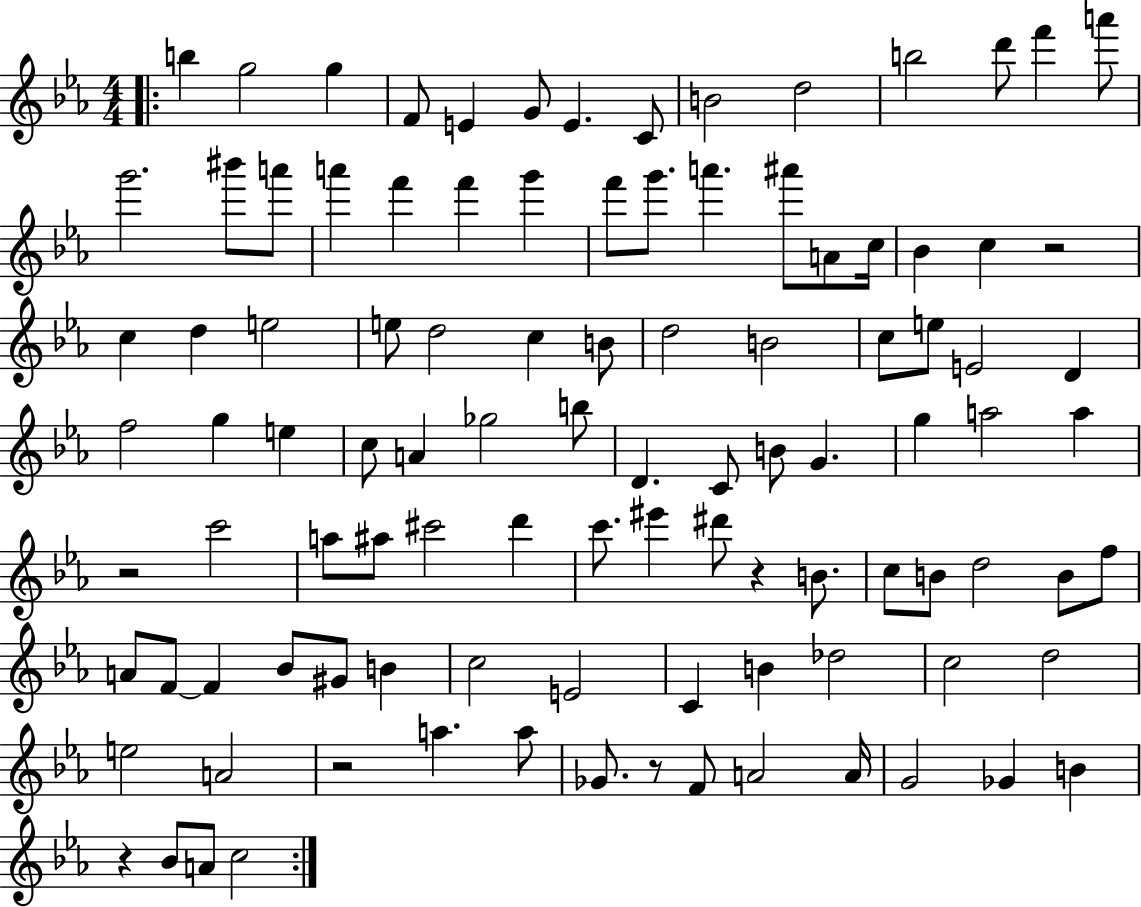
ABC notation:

X:1
T:
M:4/4
L:1/8
K:Eb
|: =b2 g4 g2 | F =E2 G =E3 C | =B4 d4 | =b4 d' f'2 =a' |
g'6 ^b' =a' | =a'2 f'2 f'2 g'2 | f' g'3/2 =a'3 ^a' =A c/2 | B2 c2 z4 |
c2 d2 =e4 | =e d4 c2 =B | d4 =B4 | c =e =E4 D2 |
f4 g2 =e2 | c =A2 _g4 =b | D3 C =B G3 | g2 =a4 =a2 |
z4 c'4 | =a ^a ^c'4 d'2 | c'3/2 ^e'2 ^d' z2 =B3/2 | c =B d4 =B f |
=A F- F2 B ^G =B2 | c4 =E4 | C2 =B2 _d4 | c4 d4 |
=e4 =A4 | z4 =a3 =a | _G3/2 z F =A4 =A/2 | G4 _G2 =B2 |
z2 B =A c4 :|